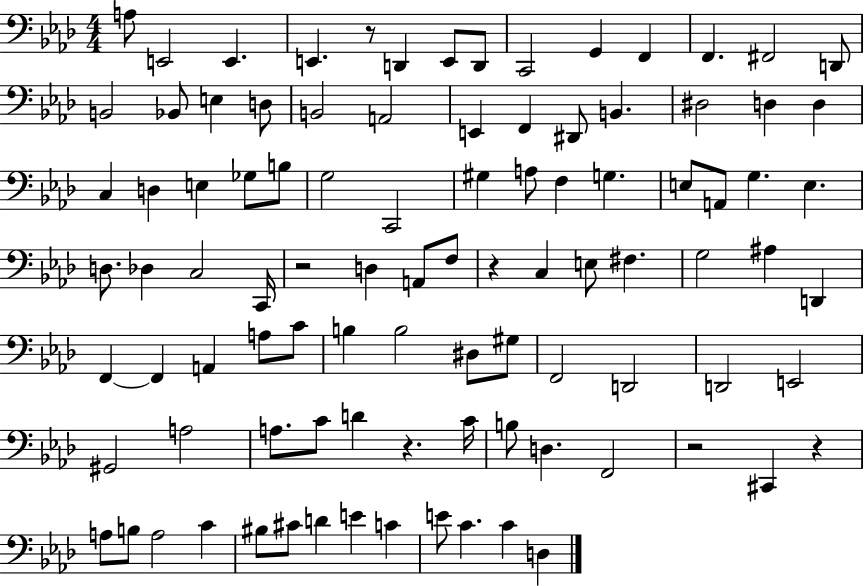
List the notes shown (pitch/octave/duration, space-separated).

A3/e E2/h E2/q. E2/q. R/e D2/q E2/e D2/e C2/h G2/q F2/q F2/q. F#2/h D2/e B2/h Bb2/e E3/q D3/e B2/h A2/h E2/q F2/q D#2/e B2/q. D#3/h D3/q D3/q C3/q D3/q E3/q Gb3/e B3/e G3/h C2/h G#3/q A3/e F3/q G3/q. E3/e A2/e G3/q. E3/q. D3/e. Db3/q C3/h C2/s R/h D3/q A2/e F3/e R/q C3/q E3/e F#3/q. G3/h A#3/q D2/q F2/q F2/q A2/q A3/e C4/e B3/q B3/h D#3/e G#3/e F2/h D2/h D2/h E2/h G#2/h A3/h A3/e. C4/e D4/q R/q. C4/s B3/e D3/q. F2/h R/h C#2/q R/q A3/e B3/e A3/h C4/q B#3/e C#4/e D4/q E4/q C4/q E4/e C4/q. C4/q D3/q